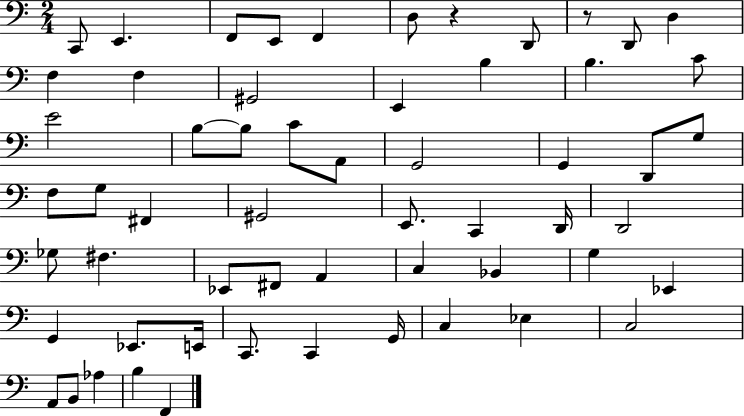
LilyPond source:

{
  \clef bass
  \numericTimeSignature
  \time 2/4
  \key c \major
  c,8 e,4. | f,8 e,8 f,4 | d8 r4 d,8 | r8 d,8 d4 | \break f4 f4 | gis,2 | e,4 b4 | b4. c'8 | \break e'2 | b8~ b8 c'8 a,8 | g,2 | g,4 d,8 g8 | \break f8 g8 fis,4 | gis,2 | e,8. c,4 d,16 | d,2 | \break ges8 fis4. | ees,8 fis,8 a,4 | c4 bes,4 | g4 ees,4 | \break g,4 ees,8. e,16 | c,8. c,4 g,16 | c4 ees4 | c2 | \break a,8 b,8 aes4 | b4 f,4 | \bar "|."
}